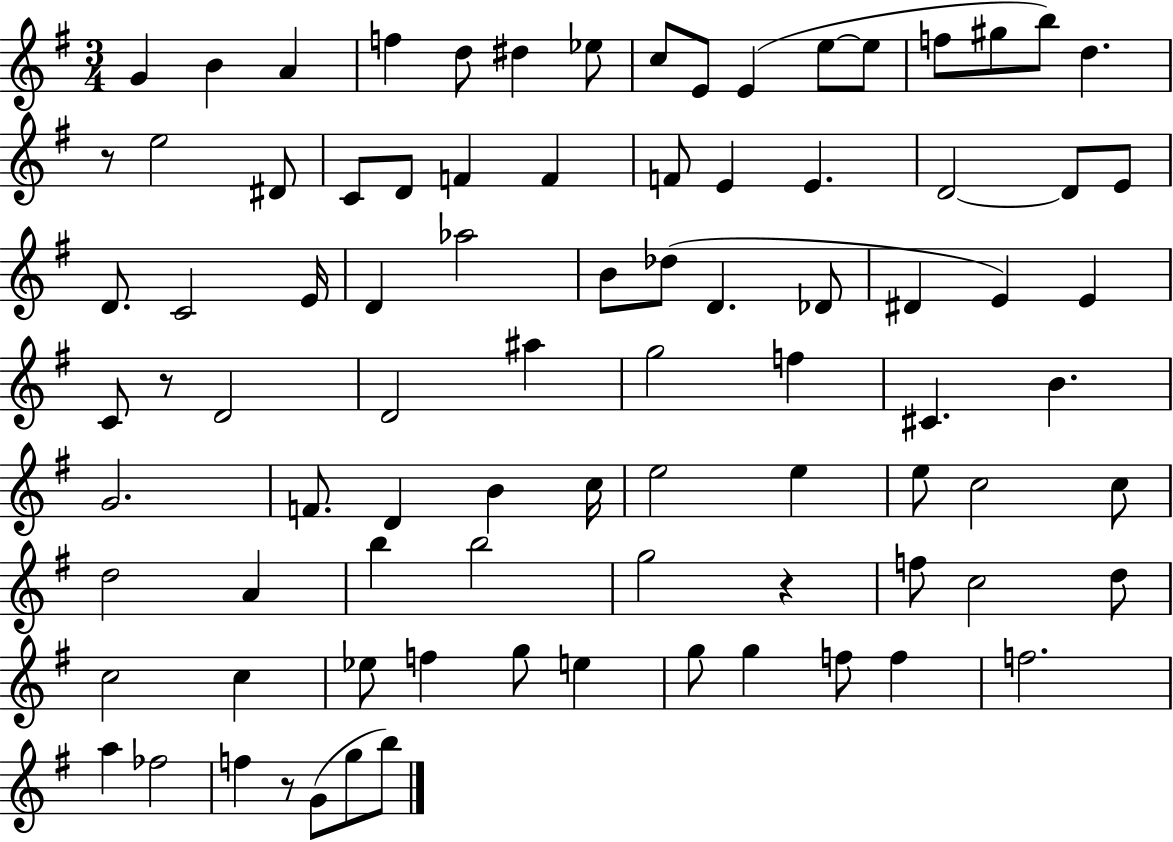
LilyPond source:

{
  \clef treble
  \numericTimeSignature
  \time 3/4
  \key g \major
  g'4 b'4 a'4 | f''4 d''8 dis''4 ees''8 | c''8 e'8 e'4( e''8~ e''8 | f''8 gis''8 b''8) d''4. | \break r8 e''2 dis'8 | c'8 d'8 f'4 f'4 | f'8 e'4 e'4. | d'2~ d'8 e'8 | \break d'8. c'2 e'16 | d'4 aes''2 | b'8 des''8( d'4. des'8 | dis'4 e'4) e'4 | \break c'8 r8 d'2 | d'2 ais''4 | g''2 f''4 | cis'4. b'4. | \break g'2. | f'8. d'4 b'4 c''16 | e''2 e''4 | e''8 c''2 c''8 | \break d''2 a'4 | b''4 b''2 | g''2 r4 | f''8 c''2 d''8 | \break c''2 c''4 | ees''8 f''4 g''8 e''4 | g''8 g''4 f''8 f''4 | f''2. | \break a''4 fes''2 | f''4 r8 g'8( g''8 b''8) | \bar "|."
}